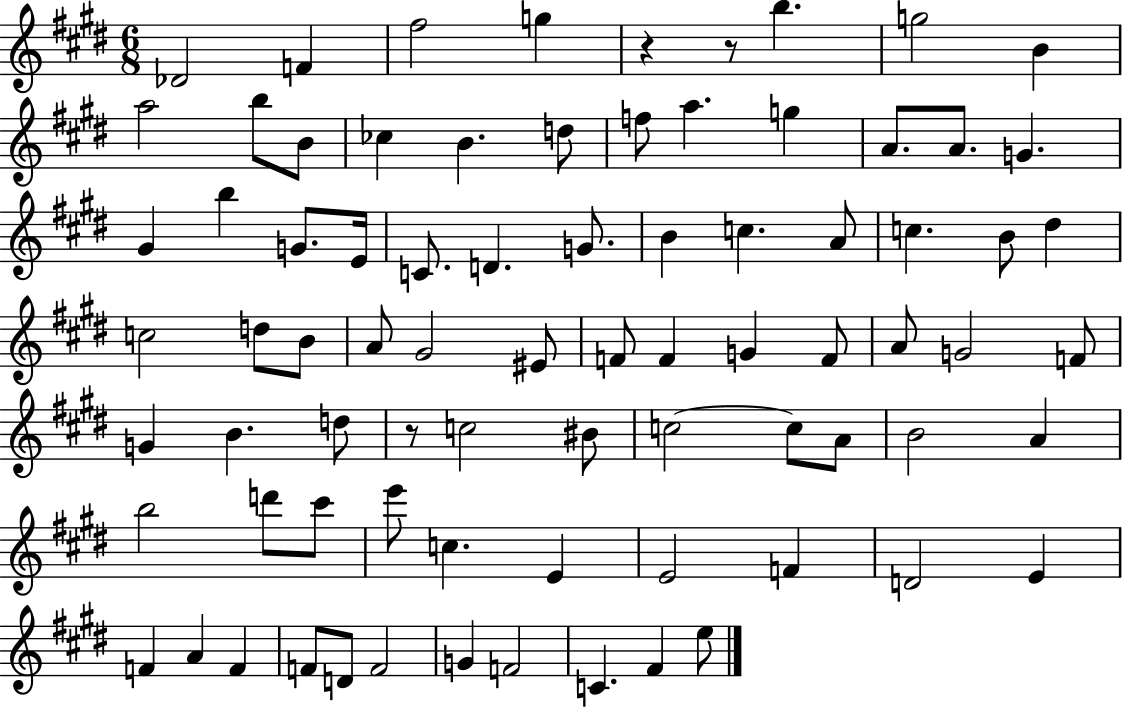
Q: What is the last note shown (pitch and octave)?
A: E5